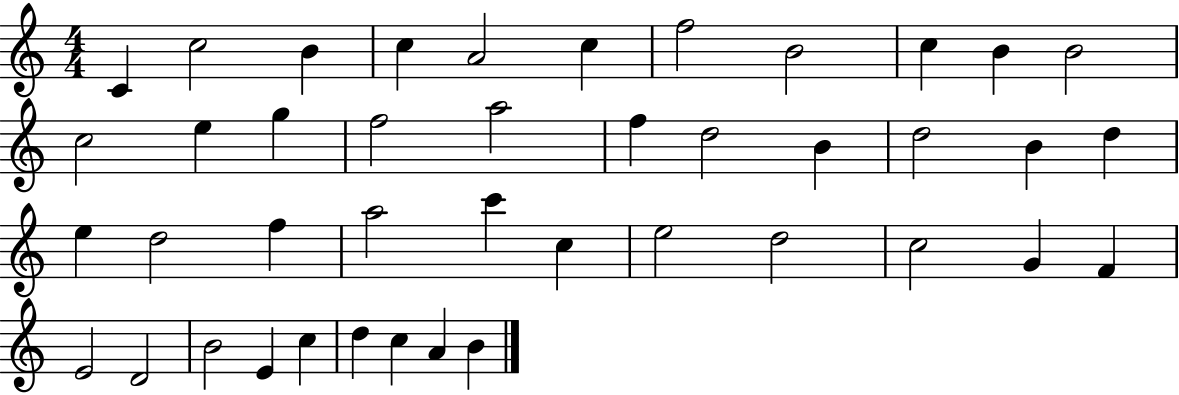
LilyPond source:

{
  \clef treble
  \numericTimeSignature
  \time 4/4
  \key c \major
  c'4 c''2 b'4 | c''4 a'2 c''4 | f''2 b'2 | c''4 b'4 b'2 | \break c''2 e''4 g''4 | f''2 a''2 | f''4 d''2 b'4 | d''2 b'4 d''4 | \break e''4 d''2 f''4 | a''2 c'''4 c''4 | e''2 d''2 | c''2 g'4 f'4 | \break e'2 d'2 | b'2 e'4 c''4 | d''4 c''4 a'4 b'4 | \bar "|."
}